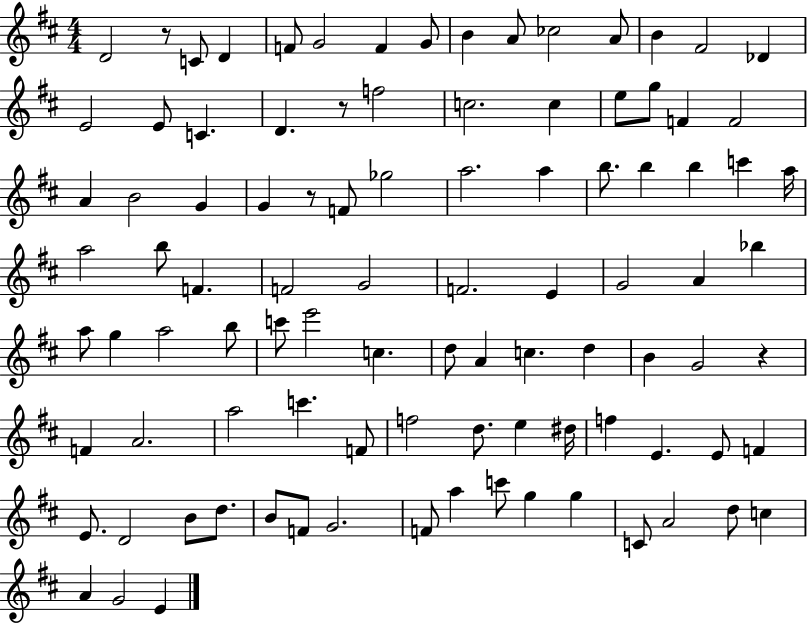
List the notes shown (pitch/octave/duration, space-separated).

D4/h R/e C4/e D4/q F4/e G4/h F4/q G4/e B4/q A4/e Cb5/h A4/e B4/q F#4/h Db4/q E4/h E4/e C4/q. D4/q. R/e F5/h C5/h. C5/q E5/e G5/e F4/q F4/h A4/q B4/h G4/q G4/q R/e F4/e Gb5/h A5/h. A5/q B5/e. B5/q B5/q C6/q A5/s A5/h B5/e F4/q. F4/h G4/h F4/h. E4/q G4/h A4/q Bb5/q A5/e G5/q A5/h B5/e C6/e E6/h C5/q. D5/e A4/q C5/q. D5/q B4/q G4/h R/q F4/q A4/h. A5/h C6/q. F4/e F5/h D5/e. E5/q D#5/s F5/q E4/q. E4/e F4/q E4/e. D4/h B4/e D5/e. B4/e F4/e G4/h. F4/e A5/q C6/e G5/q G5/q C4/e A4/h D5/e C5/q A4/q G4/h E4/q